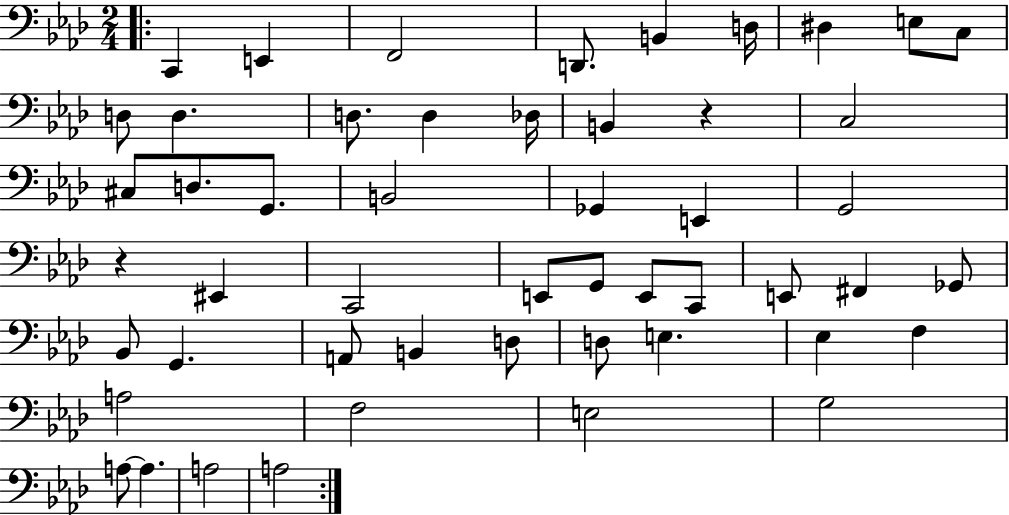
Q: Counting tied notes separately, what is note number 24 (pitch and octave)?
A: E#2